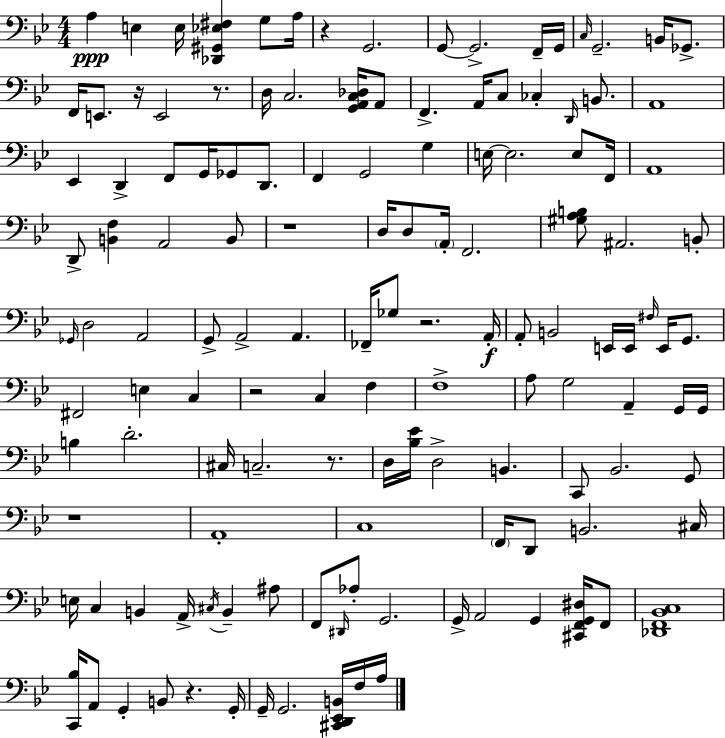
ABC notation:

X:1
T:
M:4/4
L:1/8
K:Bb clef=bass
!ppp!A,2 =E,2 =E,/2 [_D,,^G,,_E,^F,]2 =G, A,/2 | z2 G,,6 | G,,- !accent!G,,6 !tenuto!F,,/2 G,,/2 | {C,/2} !tenuto!G,,6 =B,,/2 !accent!_G,,3/2 |
F,,/2 =E,,3/2 z/2 =E,,4 z3/2 | D,/2 C,6 [G,,A,,C,_D,]/2 A,, | !accent!F,,3 A,,/2 C, ._C,2 {D,,/2} =B,,3/2 | A,,8 |
E,,2 !accent!D,,2 F,, G,,/2 _G,, D,,3/2 | F,,2 G,,4 G,2 | =E,/2- =E,6 =E, F,,/2 | A,,8 |
!accent!D,, [=B,,F,]2 A,,4 =B,, | z8 | D,/2 D, .A,,/2 F,,6 | [^G,A,=B,] ^A,,6 .=B,, |
{_G,,/2} D,4 A,,4 | !accent!G,, !accent!A,,4 A,,3 | !tenuto!_F,,/2 _G, z6 !f!.A,,/2 | .A,, =B,,4 =E,,/2 =E,,/2 {^F,/2} =E,,/2 G,,3/2 |
^F,,4 =E,2 C,2 | z4 C,2 F,2 | !accent!F,8 | A, G,4 !tenuto!A,,2 G,,/2 G,,/2 |
=B,2 .D6 | ^C,/2 !tenuto!=C,6 z3/2 | D,/2 [B,E]/2 !accent!D,4 =B,,3 | C,, B,,6 G,, |
z8 | .A,,8 | C,8 | F,,/2 D,, =B,,6 ^C,/2 |
=E,/2 C,2 =B,,2 !accent!A,,/2 {/^C,/2} !tenuto!=B,,2 ^A, | F,, {^D,,/2} ._A, G,,6 | !accent!G,,/2 A,,4 G,,2 [^C,,F,,G,,^D,]/2 F,, | [_D,,F,,B,,C,]8 |
[C,,B,]/2 A,, .G,,2 =B,, z3 .G,,/2 | !tenuto!G,,/2 G,,6 [^C,,D,,E,,=B,,]/2 F,/2 A,/2 |]